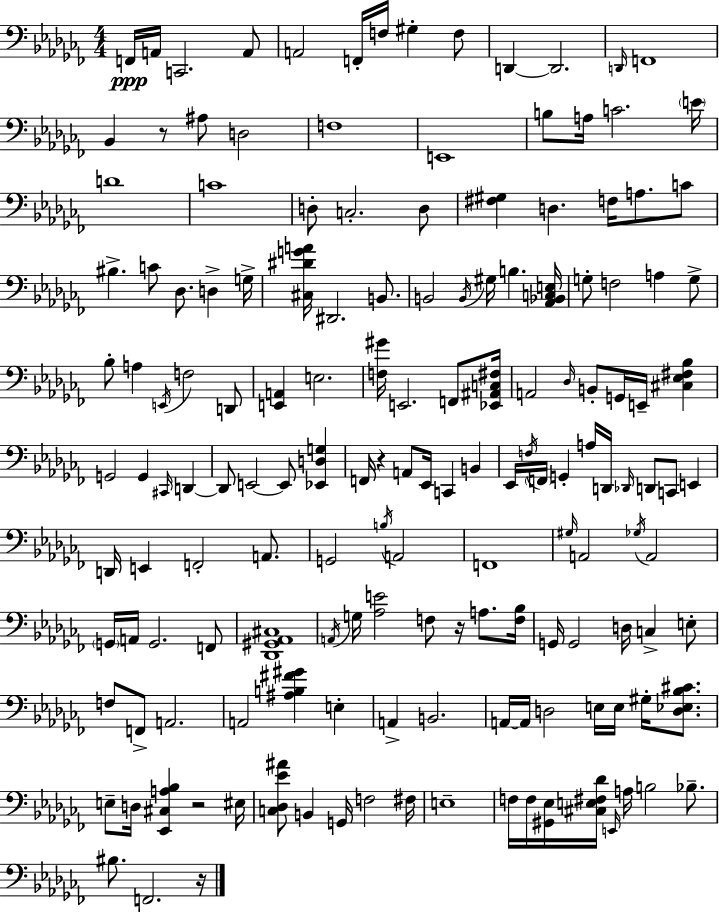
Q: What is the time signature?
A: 4/4